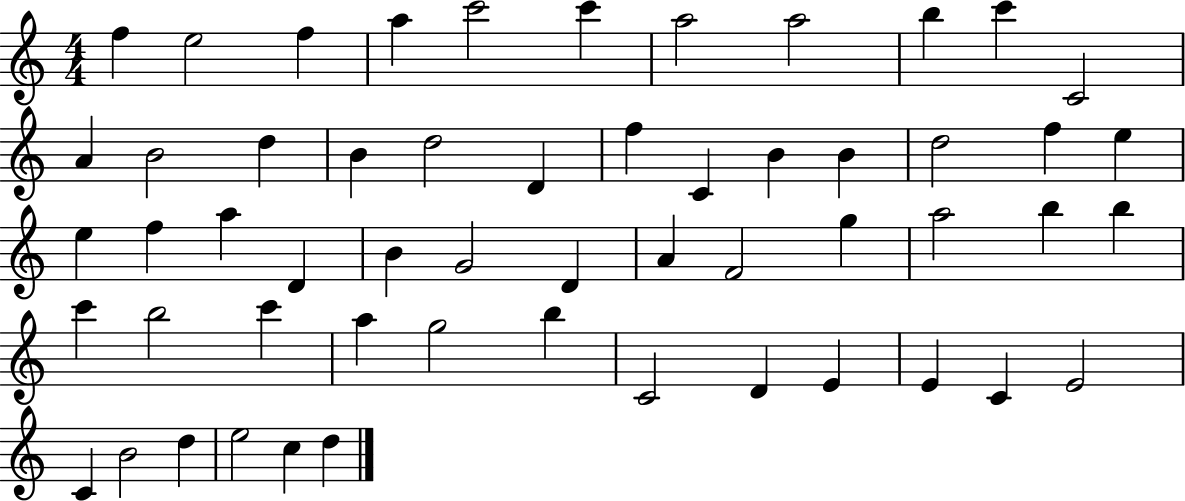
{
  \clef treble
  \numericTimeSignature
  \time 4/4
  \key c \major
  f''4 e''2 f''4 | a''4 c'''2 c'''4 | a''2 a''2 | b''4 c'''4 c'2 | \break a'4 b'2 d''4 | b'4 d''2 d'4 | f''4 c'4 b'4 b'4 | d''2 f''4 e''4 | \break e''4 f''4 a''4 d'4 | b'4 g'2 d'4 | a'4 f'2 g''4 | a''2 b''4 b''4 | \break c'''4 b''2 c'''4 | a''4 g''2 b''4 | c'2 d'4 e'4 | e'4 c'4 e'2 | \break c'4 b'2 d''4 | e''2 c''4 d''4 | \bar "|."
}